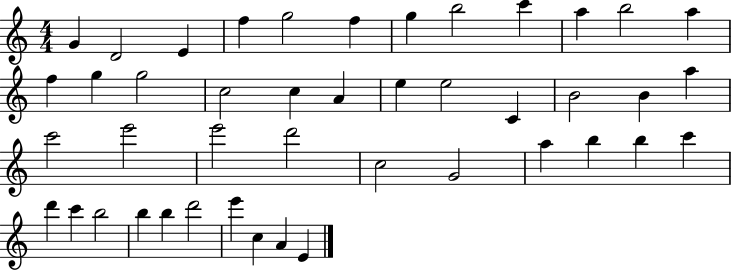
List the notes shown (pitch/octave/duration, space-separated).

G4/q D4/h E4/q F5/q G5/h F5/q G5/q B5/h C6/q A5/q B5/h A5/q F5/q G5/q G5/h C5/h C5/q A4/q E5/q E5/h C4/q B4/h B4/q A5/q C6/h E6/h E6/h D6/h C5/h G4/h A5/q B5/q B5/q C6/q D6/q C6/q B5/h B5/q B5/q D6/h E6/q C5/q A4/q E4/q